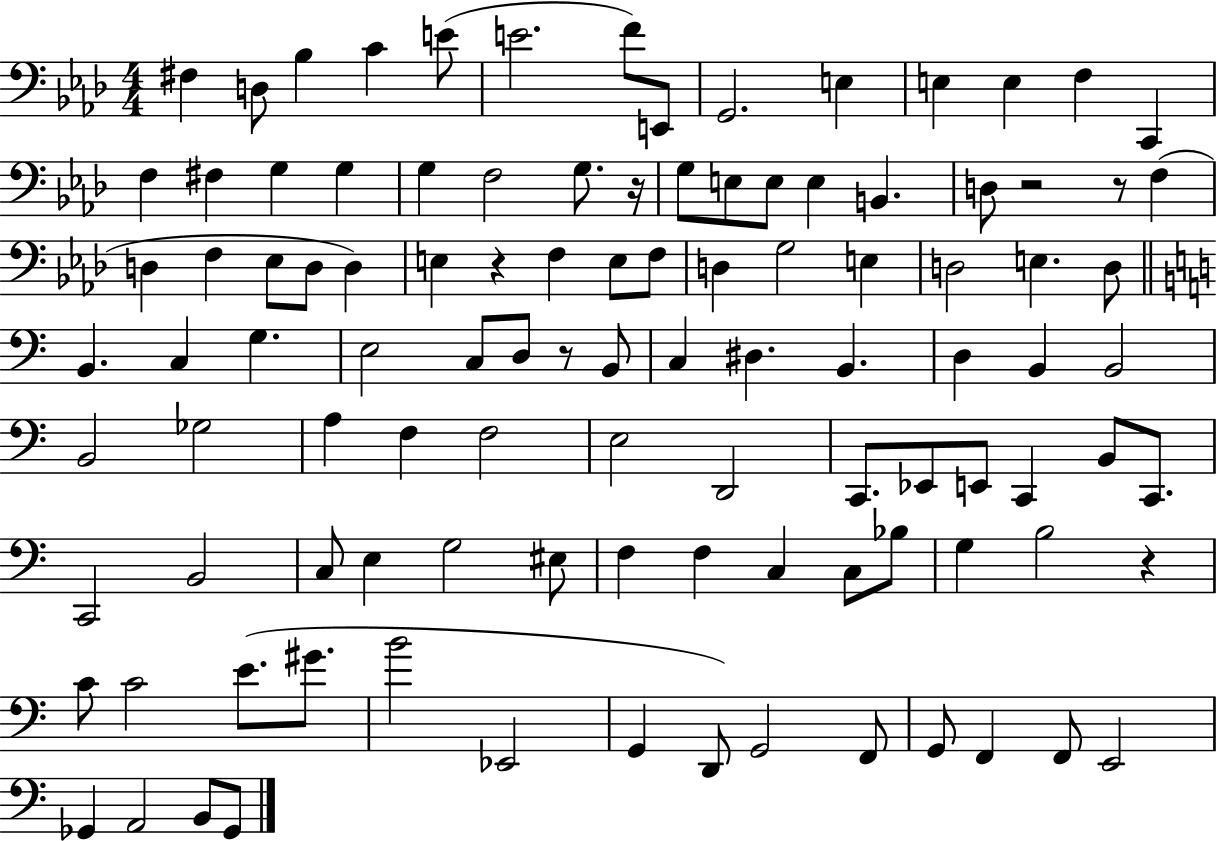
X:1
T:
M:4/4
L:1/8
K:Ab clef=bass
^F,2 =D, B,2 C2 (=E | =E6 F) =E,, | G,,6 =E,2 | =E,2 =E,2 F,2 C,,2 |
F,2 ^F,2 G,2 G,2 | G,2 F,4 G,3/2 z/2 | G, =E, =E, =E,2 =B,,3 | =D, z4 z (F,2 |
=D,2 F,2 E, =D, =D,2) | =E,2 z2 F,2 =E, F, | =D,2 G,4 =E,2 | =D,4 =E,3 =D, ||
K:C clef=bass
B,,3 C,2 G,3 | E,4 C, D, z B,, | C,2 ^D,3 B,,3 | D,2 B,,2 B,,4 |
B,,4 _G,4 | A,2 F,2 F,4 | E,4 D,,4 | C,,3/2 _E,, =E,, C,,2 B,, C,,3/2 |
C,,4 B,,4 | C, E,2 G,4 ^E, | F,2 F,2 C,2 C, _B, | G,2 B,4 z2 |
C C4 (E3/2 ^G3/2 | B4 _E,,4 | G,,2 D,,) G,,4 F,, | G,, F,,2 F,, E,,4 |
_G,,2 A,,4 B,, _G,, |]